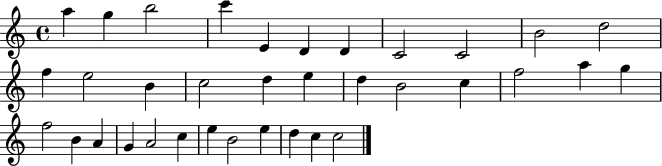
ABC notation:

X:1
T:
M:C
L:1/8
K:C
a2 g2 b4 | c'2 E2 D2 D2 | C4 C4 | B4 d4 |
f2 e4 B2 | c4 d2 e2 | d2 B4 c2 | f4 a2 g2 |
f4 B2 A2 | G2 A4 c2 | e2 B4 e2 | d2 c2 c4 |]